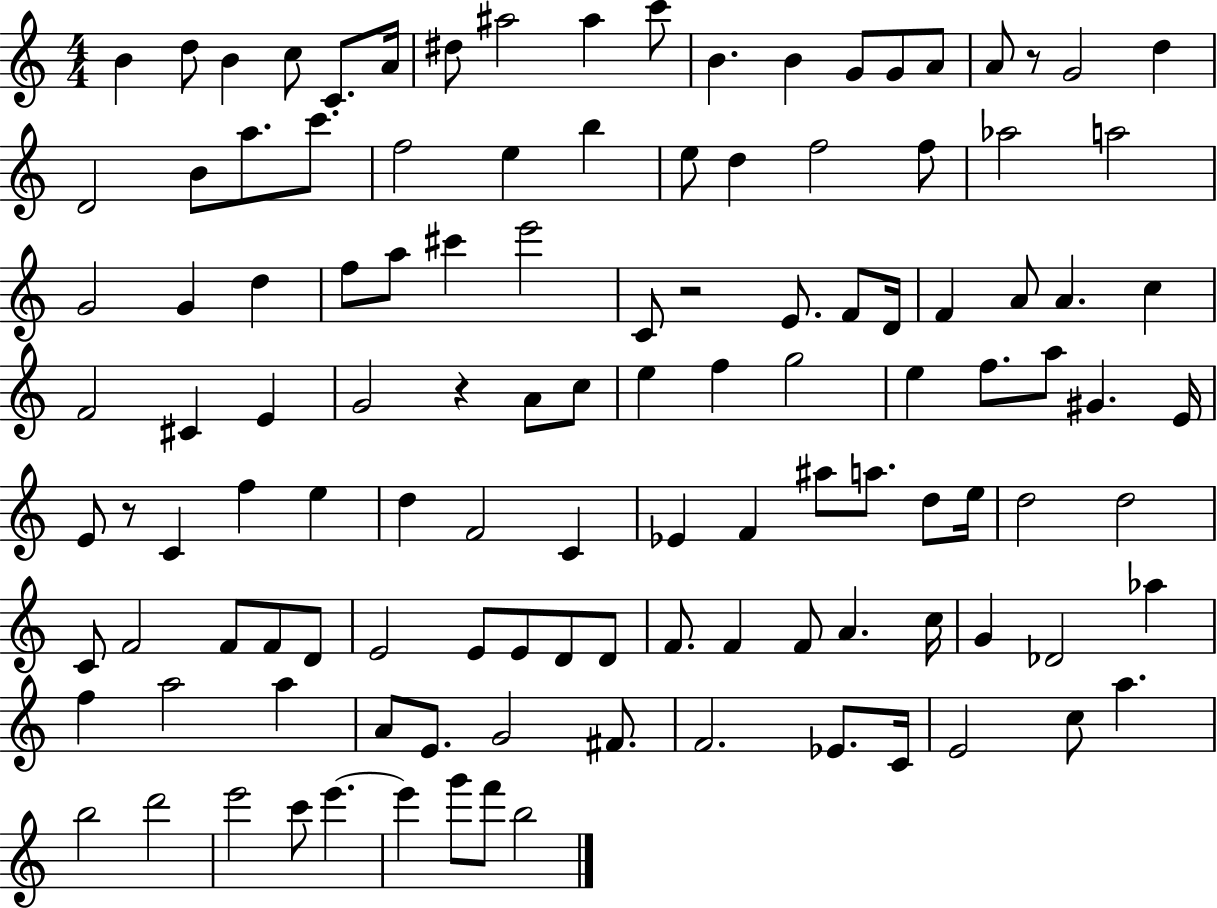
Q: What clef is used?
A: treble